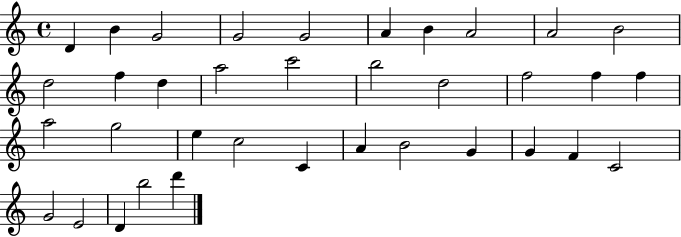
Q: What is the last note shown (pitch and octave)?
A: D6